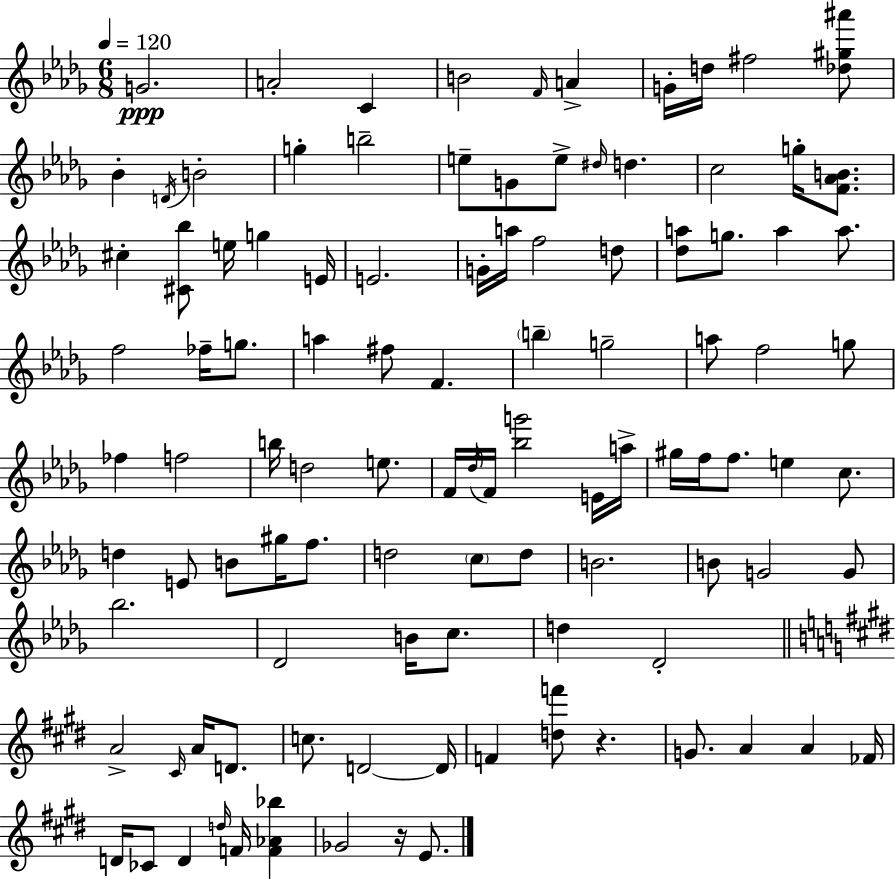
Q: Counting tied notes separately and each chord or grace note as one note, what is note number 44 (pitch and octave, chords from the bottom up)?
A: B5